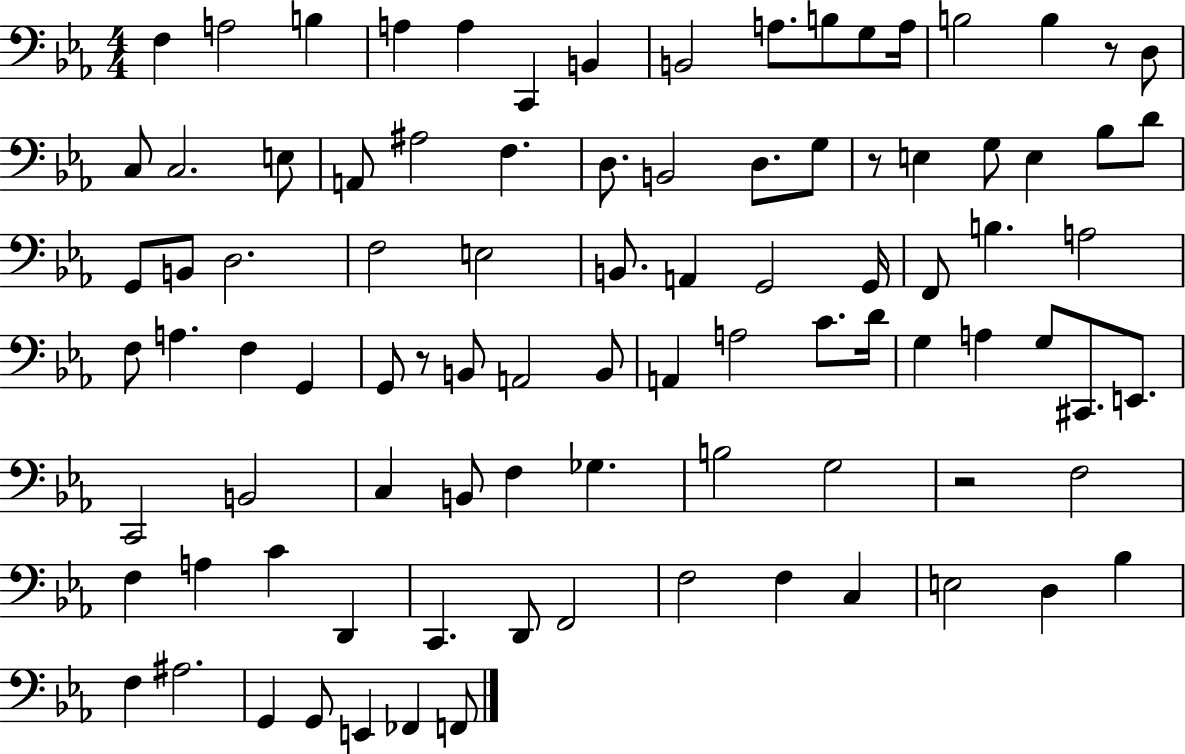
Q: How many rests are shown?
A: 4